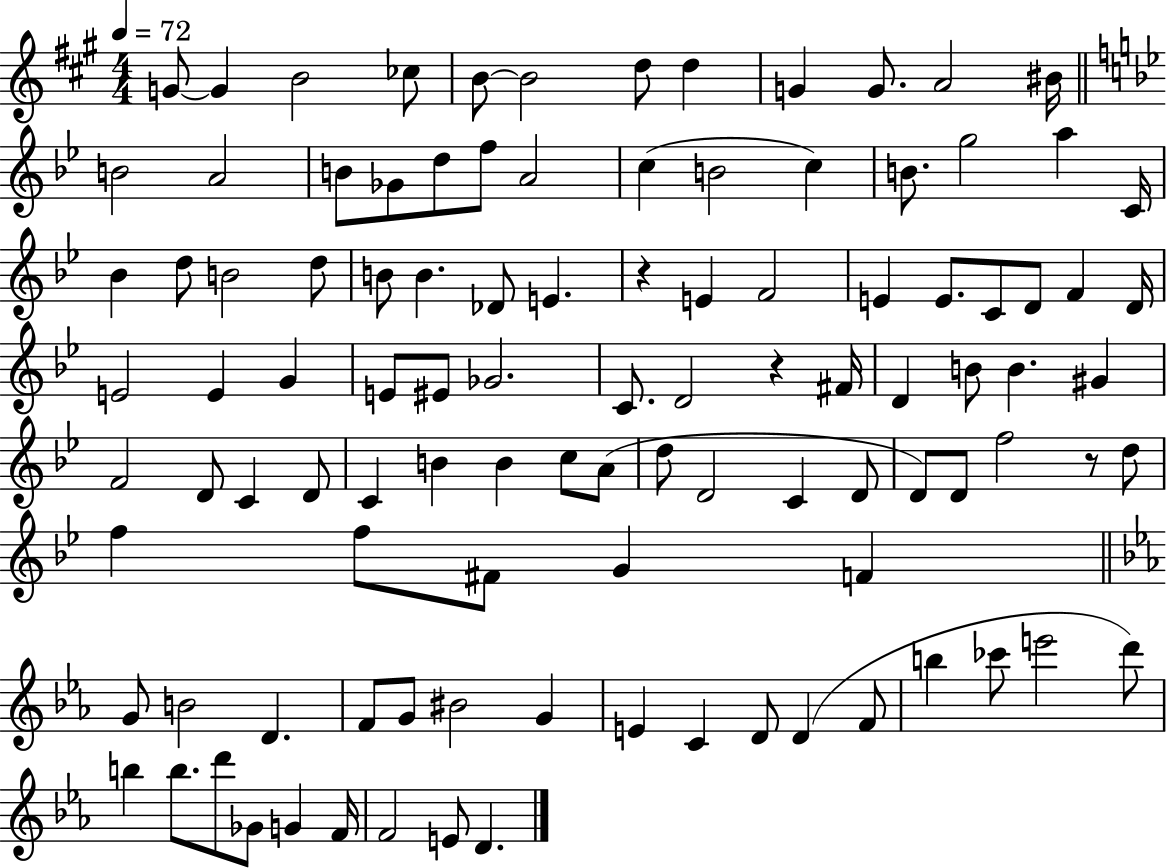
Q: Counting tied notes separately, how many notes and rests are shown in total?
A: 105